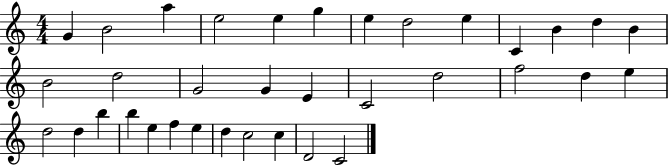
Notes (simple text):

G4/q B4/h A5/q E5/h E5/q G5/q E5/q D5/h E5/q C4/q B4/q D5/q B4/q B4/h D5/h G4/h G4/q E4/q C4/h D5/h F5/h D5/q E5/q D5/h D5/q B5/q B5/q E5/q F5/q E5/q D5/q C5/h C5/q D4/h C4/h